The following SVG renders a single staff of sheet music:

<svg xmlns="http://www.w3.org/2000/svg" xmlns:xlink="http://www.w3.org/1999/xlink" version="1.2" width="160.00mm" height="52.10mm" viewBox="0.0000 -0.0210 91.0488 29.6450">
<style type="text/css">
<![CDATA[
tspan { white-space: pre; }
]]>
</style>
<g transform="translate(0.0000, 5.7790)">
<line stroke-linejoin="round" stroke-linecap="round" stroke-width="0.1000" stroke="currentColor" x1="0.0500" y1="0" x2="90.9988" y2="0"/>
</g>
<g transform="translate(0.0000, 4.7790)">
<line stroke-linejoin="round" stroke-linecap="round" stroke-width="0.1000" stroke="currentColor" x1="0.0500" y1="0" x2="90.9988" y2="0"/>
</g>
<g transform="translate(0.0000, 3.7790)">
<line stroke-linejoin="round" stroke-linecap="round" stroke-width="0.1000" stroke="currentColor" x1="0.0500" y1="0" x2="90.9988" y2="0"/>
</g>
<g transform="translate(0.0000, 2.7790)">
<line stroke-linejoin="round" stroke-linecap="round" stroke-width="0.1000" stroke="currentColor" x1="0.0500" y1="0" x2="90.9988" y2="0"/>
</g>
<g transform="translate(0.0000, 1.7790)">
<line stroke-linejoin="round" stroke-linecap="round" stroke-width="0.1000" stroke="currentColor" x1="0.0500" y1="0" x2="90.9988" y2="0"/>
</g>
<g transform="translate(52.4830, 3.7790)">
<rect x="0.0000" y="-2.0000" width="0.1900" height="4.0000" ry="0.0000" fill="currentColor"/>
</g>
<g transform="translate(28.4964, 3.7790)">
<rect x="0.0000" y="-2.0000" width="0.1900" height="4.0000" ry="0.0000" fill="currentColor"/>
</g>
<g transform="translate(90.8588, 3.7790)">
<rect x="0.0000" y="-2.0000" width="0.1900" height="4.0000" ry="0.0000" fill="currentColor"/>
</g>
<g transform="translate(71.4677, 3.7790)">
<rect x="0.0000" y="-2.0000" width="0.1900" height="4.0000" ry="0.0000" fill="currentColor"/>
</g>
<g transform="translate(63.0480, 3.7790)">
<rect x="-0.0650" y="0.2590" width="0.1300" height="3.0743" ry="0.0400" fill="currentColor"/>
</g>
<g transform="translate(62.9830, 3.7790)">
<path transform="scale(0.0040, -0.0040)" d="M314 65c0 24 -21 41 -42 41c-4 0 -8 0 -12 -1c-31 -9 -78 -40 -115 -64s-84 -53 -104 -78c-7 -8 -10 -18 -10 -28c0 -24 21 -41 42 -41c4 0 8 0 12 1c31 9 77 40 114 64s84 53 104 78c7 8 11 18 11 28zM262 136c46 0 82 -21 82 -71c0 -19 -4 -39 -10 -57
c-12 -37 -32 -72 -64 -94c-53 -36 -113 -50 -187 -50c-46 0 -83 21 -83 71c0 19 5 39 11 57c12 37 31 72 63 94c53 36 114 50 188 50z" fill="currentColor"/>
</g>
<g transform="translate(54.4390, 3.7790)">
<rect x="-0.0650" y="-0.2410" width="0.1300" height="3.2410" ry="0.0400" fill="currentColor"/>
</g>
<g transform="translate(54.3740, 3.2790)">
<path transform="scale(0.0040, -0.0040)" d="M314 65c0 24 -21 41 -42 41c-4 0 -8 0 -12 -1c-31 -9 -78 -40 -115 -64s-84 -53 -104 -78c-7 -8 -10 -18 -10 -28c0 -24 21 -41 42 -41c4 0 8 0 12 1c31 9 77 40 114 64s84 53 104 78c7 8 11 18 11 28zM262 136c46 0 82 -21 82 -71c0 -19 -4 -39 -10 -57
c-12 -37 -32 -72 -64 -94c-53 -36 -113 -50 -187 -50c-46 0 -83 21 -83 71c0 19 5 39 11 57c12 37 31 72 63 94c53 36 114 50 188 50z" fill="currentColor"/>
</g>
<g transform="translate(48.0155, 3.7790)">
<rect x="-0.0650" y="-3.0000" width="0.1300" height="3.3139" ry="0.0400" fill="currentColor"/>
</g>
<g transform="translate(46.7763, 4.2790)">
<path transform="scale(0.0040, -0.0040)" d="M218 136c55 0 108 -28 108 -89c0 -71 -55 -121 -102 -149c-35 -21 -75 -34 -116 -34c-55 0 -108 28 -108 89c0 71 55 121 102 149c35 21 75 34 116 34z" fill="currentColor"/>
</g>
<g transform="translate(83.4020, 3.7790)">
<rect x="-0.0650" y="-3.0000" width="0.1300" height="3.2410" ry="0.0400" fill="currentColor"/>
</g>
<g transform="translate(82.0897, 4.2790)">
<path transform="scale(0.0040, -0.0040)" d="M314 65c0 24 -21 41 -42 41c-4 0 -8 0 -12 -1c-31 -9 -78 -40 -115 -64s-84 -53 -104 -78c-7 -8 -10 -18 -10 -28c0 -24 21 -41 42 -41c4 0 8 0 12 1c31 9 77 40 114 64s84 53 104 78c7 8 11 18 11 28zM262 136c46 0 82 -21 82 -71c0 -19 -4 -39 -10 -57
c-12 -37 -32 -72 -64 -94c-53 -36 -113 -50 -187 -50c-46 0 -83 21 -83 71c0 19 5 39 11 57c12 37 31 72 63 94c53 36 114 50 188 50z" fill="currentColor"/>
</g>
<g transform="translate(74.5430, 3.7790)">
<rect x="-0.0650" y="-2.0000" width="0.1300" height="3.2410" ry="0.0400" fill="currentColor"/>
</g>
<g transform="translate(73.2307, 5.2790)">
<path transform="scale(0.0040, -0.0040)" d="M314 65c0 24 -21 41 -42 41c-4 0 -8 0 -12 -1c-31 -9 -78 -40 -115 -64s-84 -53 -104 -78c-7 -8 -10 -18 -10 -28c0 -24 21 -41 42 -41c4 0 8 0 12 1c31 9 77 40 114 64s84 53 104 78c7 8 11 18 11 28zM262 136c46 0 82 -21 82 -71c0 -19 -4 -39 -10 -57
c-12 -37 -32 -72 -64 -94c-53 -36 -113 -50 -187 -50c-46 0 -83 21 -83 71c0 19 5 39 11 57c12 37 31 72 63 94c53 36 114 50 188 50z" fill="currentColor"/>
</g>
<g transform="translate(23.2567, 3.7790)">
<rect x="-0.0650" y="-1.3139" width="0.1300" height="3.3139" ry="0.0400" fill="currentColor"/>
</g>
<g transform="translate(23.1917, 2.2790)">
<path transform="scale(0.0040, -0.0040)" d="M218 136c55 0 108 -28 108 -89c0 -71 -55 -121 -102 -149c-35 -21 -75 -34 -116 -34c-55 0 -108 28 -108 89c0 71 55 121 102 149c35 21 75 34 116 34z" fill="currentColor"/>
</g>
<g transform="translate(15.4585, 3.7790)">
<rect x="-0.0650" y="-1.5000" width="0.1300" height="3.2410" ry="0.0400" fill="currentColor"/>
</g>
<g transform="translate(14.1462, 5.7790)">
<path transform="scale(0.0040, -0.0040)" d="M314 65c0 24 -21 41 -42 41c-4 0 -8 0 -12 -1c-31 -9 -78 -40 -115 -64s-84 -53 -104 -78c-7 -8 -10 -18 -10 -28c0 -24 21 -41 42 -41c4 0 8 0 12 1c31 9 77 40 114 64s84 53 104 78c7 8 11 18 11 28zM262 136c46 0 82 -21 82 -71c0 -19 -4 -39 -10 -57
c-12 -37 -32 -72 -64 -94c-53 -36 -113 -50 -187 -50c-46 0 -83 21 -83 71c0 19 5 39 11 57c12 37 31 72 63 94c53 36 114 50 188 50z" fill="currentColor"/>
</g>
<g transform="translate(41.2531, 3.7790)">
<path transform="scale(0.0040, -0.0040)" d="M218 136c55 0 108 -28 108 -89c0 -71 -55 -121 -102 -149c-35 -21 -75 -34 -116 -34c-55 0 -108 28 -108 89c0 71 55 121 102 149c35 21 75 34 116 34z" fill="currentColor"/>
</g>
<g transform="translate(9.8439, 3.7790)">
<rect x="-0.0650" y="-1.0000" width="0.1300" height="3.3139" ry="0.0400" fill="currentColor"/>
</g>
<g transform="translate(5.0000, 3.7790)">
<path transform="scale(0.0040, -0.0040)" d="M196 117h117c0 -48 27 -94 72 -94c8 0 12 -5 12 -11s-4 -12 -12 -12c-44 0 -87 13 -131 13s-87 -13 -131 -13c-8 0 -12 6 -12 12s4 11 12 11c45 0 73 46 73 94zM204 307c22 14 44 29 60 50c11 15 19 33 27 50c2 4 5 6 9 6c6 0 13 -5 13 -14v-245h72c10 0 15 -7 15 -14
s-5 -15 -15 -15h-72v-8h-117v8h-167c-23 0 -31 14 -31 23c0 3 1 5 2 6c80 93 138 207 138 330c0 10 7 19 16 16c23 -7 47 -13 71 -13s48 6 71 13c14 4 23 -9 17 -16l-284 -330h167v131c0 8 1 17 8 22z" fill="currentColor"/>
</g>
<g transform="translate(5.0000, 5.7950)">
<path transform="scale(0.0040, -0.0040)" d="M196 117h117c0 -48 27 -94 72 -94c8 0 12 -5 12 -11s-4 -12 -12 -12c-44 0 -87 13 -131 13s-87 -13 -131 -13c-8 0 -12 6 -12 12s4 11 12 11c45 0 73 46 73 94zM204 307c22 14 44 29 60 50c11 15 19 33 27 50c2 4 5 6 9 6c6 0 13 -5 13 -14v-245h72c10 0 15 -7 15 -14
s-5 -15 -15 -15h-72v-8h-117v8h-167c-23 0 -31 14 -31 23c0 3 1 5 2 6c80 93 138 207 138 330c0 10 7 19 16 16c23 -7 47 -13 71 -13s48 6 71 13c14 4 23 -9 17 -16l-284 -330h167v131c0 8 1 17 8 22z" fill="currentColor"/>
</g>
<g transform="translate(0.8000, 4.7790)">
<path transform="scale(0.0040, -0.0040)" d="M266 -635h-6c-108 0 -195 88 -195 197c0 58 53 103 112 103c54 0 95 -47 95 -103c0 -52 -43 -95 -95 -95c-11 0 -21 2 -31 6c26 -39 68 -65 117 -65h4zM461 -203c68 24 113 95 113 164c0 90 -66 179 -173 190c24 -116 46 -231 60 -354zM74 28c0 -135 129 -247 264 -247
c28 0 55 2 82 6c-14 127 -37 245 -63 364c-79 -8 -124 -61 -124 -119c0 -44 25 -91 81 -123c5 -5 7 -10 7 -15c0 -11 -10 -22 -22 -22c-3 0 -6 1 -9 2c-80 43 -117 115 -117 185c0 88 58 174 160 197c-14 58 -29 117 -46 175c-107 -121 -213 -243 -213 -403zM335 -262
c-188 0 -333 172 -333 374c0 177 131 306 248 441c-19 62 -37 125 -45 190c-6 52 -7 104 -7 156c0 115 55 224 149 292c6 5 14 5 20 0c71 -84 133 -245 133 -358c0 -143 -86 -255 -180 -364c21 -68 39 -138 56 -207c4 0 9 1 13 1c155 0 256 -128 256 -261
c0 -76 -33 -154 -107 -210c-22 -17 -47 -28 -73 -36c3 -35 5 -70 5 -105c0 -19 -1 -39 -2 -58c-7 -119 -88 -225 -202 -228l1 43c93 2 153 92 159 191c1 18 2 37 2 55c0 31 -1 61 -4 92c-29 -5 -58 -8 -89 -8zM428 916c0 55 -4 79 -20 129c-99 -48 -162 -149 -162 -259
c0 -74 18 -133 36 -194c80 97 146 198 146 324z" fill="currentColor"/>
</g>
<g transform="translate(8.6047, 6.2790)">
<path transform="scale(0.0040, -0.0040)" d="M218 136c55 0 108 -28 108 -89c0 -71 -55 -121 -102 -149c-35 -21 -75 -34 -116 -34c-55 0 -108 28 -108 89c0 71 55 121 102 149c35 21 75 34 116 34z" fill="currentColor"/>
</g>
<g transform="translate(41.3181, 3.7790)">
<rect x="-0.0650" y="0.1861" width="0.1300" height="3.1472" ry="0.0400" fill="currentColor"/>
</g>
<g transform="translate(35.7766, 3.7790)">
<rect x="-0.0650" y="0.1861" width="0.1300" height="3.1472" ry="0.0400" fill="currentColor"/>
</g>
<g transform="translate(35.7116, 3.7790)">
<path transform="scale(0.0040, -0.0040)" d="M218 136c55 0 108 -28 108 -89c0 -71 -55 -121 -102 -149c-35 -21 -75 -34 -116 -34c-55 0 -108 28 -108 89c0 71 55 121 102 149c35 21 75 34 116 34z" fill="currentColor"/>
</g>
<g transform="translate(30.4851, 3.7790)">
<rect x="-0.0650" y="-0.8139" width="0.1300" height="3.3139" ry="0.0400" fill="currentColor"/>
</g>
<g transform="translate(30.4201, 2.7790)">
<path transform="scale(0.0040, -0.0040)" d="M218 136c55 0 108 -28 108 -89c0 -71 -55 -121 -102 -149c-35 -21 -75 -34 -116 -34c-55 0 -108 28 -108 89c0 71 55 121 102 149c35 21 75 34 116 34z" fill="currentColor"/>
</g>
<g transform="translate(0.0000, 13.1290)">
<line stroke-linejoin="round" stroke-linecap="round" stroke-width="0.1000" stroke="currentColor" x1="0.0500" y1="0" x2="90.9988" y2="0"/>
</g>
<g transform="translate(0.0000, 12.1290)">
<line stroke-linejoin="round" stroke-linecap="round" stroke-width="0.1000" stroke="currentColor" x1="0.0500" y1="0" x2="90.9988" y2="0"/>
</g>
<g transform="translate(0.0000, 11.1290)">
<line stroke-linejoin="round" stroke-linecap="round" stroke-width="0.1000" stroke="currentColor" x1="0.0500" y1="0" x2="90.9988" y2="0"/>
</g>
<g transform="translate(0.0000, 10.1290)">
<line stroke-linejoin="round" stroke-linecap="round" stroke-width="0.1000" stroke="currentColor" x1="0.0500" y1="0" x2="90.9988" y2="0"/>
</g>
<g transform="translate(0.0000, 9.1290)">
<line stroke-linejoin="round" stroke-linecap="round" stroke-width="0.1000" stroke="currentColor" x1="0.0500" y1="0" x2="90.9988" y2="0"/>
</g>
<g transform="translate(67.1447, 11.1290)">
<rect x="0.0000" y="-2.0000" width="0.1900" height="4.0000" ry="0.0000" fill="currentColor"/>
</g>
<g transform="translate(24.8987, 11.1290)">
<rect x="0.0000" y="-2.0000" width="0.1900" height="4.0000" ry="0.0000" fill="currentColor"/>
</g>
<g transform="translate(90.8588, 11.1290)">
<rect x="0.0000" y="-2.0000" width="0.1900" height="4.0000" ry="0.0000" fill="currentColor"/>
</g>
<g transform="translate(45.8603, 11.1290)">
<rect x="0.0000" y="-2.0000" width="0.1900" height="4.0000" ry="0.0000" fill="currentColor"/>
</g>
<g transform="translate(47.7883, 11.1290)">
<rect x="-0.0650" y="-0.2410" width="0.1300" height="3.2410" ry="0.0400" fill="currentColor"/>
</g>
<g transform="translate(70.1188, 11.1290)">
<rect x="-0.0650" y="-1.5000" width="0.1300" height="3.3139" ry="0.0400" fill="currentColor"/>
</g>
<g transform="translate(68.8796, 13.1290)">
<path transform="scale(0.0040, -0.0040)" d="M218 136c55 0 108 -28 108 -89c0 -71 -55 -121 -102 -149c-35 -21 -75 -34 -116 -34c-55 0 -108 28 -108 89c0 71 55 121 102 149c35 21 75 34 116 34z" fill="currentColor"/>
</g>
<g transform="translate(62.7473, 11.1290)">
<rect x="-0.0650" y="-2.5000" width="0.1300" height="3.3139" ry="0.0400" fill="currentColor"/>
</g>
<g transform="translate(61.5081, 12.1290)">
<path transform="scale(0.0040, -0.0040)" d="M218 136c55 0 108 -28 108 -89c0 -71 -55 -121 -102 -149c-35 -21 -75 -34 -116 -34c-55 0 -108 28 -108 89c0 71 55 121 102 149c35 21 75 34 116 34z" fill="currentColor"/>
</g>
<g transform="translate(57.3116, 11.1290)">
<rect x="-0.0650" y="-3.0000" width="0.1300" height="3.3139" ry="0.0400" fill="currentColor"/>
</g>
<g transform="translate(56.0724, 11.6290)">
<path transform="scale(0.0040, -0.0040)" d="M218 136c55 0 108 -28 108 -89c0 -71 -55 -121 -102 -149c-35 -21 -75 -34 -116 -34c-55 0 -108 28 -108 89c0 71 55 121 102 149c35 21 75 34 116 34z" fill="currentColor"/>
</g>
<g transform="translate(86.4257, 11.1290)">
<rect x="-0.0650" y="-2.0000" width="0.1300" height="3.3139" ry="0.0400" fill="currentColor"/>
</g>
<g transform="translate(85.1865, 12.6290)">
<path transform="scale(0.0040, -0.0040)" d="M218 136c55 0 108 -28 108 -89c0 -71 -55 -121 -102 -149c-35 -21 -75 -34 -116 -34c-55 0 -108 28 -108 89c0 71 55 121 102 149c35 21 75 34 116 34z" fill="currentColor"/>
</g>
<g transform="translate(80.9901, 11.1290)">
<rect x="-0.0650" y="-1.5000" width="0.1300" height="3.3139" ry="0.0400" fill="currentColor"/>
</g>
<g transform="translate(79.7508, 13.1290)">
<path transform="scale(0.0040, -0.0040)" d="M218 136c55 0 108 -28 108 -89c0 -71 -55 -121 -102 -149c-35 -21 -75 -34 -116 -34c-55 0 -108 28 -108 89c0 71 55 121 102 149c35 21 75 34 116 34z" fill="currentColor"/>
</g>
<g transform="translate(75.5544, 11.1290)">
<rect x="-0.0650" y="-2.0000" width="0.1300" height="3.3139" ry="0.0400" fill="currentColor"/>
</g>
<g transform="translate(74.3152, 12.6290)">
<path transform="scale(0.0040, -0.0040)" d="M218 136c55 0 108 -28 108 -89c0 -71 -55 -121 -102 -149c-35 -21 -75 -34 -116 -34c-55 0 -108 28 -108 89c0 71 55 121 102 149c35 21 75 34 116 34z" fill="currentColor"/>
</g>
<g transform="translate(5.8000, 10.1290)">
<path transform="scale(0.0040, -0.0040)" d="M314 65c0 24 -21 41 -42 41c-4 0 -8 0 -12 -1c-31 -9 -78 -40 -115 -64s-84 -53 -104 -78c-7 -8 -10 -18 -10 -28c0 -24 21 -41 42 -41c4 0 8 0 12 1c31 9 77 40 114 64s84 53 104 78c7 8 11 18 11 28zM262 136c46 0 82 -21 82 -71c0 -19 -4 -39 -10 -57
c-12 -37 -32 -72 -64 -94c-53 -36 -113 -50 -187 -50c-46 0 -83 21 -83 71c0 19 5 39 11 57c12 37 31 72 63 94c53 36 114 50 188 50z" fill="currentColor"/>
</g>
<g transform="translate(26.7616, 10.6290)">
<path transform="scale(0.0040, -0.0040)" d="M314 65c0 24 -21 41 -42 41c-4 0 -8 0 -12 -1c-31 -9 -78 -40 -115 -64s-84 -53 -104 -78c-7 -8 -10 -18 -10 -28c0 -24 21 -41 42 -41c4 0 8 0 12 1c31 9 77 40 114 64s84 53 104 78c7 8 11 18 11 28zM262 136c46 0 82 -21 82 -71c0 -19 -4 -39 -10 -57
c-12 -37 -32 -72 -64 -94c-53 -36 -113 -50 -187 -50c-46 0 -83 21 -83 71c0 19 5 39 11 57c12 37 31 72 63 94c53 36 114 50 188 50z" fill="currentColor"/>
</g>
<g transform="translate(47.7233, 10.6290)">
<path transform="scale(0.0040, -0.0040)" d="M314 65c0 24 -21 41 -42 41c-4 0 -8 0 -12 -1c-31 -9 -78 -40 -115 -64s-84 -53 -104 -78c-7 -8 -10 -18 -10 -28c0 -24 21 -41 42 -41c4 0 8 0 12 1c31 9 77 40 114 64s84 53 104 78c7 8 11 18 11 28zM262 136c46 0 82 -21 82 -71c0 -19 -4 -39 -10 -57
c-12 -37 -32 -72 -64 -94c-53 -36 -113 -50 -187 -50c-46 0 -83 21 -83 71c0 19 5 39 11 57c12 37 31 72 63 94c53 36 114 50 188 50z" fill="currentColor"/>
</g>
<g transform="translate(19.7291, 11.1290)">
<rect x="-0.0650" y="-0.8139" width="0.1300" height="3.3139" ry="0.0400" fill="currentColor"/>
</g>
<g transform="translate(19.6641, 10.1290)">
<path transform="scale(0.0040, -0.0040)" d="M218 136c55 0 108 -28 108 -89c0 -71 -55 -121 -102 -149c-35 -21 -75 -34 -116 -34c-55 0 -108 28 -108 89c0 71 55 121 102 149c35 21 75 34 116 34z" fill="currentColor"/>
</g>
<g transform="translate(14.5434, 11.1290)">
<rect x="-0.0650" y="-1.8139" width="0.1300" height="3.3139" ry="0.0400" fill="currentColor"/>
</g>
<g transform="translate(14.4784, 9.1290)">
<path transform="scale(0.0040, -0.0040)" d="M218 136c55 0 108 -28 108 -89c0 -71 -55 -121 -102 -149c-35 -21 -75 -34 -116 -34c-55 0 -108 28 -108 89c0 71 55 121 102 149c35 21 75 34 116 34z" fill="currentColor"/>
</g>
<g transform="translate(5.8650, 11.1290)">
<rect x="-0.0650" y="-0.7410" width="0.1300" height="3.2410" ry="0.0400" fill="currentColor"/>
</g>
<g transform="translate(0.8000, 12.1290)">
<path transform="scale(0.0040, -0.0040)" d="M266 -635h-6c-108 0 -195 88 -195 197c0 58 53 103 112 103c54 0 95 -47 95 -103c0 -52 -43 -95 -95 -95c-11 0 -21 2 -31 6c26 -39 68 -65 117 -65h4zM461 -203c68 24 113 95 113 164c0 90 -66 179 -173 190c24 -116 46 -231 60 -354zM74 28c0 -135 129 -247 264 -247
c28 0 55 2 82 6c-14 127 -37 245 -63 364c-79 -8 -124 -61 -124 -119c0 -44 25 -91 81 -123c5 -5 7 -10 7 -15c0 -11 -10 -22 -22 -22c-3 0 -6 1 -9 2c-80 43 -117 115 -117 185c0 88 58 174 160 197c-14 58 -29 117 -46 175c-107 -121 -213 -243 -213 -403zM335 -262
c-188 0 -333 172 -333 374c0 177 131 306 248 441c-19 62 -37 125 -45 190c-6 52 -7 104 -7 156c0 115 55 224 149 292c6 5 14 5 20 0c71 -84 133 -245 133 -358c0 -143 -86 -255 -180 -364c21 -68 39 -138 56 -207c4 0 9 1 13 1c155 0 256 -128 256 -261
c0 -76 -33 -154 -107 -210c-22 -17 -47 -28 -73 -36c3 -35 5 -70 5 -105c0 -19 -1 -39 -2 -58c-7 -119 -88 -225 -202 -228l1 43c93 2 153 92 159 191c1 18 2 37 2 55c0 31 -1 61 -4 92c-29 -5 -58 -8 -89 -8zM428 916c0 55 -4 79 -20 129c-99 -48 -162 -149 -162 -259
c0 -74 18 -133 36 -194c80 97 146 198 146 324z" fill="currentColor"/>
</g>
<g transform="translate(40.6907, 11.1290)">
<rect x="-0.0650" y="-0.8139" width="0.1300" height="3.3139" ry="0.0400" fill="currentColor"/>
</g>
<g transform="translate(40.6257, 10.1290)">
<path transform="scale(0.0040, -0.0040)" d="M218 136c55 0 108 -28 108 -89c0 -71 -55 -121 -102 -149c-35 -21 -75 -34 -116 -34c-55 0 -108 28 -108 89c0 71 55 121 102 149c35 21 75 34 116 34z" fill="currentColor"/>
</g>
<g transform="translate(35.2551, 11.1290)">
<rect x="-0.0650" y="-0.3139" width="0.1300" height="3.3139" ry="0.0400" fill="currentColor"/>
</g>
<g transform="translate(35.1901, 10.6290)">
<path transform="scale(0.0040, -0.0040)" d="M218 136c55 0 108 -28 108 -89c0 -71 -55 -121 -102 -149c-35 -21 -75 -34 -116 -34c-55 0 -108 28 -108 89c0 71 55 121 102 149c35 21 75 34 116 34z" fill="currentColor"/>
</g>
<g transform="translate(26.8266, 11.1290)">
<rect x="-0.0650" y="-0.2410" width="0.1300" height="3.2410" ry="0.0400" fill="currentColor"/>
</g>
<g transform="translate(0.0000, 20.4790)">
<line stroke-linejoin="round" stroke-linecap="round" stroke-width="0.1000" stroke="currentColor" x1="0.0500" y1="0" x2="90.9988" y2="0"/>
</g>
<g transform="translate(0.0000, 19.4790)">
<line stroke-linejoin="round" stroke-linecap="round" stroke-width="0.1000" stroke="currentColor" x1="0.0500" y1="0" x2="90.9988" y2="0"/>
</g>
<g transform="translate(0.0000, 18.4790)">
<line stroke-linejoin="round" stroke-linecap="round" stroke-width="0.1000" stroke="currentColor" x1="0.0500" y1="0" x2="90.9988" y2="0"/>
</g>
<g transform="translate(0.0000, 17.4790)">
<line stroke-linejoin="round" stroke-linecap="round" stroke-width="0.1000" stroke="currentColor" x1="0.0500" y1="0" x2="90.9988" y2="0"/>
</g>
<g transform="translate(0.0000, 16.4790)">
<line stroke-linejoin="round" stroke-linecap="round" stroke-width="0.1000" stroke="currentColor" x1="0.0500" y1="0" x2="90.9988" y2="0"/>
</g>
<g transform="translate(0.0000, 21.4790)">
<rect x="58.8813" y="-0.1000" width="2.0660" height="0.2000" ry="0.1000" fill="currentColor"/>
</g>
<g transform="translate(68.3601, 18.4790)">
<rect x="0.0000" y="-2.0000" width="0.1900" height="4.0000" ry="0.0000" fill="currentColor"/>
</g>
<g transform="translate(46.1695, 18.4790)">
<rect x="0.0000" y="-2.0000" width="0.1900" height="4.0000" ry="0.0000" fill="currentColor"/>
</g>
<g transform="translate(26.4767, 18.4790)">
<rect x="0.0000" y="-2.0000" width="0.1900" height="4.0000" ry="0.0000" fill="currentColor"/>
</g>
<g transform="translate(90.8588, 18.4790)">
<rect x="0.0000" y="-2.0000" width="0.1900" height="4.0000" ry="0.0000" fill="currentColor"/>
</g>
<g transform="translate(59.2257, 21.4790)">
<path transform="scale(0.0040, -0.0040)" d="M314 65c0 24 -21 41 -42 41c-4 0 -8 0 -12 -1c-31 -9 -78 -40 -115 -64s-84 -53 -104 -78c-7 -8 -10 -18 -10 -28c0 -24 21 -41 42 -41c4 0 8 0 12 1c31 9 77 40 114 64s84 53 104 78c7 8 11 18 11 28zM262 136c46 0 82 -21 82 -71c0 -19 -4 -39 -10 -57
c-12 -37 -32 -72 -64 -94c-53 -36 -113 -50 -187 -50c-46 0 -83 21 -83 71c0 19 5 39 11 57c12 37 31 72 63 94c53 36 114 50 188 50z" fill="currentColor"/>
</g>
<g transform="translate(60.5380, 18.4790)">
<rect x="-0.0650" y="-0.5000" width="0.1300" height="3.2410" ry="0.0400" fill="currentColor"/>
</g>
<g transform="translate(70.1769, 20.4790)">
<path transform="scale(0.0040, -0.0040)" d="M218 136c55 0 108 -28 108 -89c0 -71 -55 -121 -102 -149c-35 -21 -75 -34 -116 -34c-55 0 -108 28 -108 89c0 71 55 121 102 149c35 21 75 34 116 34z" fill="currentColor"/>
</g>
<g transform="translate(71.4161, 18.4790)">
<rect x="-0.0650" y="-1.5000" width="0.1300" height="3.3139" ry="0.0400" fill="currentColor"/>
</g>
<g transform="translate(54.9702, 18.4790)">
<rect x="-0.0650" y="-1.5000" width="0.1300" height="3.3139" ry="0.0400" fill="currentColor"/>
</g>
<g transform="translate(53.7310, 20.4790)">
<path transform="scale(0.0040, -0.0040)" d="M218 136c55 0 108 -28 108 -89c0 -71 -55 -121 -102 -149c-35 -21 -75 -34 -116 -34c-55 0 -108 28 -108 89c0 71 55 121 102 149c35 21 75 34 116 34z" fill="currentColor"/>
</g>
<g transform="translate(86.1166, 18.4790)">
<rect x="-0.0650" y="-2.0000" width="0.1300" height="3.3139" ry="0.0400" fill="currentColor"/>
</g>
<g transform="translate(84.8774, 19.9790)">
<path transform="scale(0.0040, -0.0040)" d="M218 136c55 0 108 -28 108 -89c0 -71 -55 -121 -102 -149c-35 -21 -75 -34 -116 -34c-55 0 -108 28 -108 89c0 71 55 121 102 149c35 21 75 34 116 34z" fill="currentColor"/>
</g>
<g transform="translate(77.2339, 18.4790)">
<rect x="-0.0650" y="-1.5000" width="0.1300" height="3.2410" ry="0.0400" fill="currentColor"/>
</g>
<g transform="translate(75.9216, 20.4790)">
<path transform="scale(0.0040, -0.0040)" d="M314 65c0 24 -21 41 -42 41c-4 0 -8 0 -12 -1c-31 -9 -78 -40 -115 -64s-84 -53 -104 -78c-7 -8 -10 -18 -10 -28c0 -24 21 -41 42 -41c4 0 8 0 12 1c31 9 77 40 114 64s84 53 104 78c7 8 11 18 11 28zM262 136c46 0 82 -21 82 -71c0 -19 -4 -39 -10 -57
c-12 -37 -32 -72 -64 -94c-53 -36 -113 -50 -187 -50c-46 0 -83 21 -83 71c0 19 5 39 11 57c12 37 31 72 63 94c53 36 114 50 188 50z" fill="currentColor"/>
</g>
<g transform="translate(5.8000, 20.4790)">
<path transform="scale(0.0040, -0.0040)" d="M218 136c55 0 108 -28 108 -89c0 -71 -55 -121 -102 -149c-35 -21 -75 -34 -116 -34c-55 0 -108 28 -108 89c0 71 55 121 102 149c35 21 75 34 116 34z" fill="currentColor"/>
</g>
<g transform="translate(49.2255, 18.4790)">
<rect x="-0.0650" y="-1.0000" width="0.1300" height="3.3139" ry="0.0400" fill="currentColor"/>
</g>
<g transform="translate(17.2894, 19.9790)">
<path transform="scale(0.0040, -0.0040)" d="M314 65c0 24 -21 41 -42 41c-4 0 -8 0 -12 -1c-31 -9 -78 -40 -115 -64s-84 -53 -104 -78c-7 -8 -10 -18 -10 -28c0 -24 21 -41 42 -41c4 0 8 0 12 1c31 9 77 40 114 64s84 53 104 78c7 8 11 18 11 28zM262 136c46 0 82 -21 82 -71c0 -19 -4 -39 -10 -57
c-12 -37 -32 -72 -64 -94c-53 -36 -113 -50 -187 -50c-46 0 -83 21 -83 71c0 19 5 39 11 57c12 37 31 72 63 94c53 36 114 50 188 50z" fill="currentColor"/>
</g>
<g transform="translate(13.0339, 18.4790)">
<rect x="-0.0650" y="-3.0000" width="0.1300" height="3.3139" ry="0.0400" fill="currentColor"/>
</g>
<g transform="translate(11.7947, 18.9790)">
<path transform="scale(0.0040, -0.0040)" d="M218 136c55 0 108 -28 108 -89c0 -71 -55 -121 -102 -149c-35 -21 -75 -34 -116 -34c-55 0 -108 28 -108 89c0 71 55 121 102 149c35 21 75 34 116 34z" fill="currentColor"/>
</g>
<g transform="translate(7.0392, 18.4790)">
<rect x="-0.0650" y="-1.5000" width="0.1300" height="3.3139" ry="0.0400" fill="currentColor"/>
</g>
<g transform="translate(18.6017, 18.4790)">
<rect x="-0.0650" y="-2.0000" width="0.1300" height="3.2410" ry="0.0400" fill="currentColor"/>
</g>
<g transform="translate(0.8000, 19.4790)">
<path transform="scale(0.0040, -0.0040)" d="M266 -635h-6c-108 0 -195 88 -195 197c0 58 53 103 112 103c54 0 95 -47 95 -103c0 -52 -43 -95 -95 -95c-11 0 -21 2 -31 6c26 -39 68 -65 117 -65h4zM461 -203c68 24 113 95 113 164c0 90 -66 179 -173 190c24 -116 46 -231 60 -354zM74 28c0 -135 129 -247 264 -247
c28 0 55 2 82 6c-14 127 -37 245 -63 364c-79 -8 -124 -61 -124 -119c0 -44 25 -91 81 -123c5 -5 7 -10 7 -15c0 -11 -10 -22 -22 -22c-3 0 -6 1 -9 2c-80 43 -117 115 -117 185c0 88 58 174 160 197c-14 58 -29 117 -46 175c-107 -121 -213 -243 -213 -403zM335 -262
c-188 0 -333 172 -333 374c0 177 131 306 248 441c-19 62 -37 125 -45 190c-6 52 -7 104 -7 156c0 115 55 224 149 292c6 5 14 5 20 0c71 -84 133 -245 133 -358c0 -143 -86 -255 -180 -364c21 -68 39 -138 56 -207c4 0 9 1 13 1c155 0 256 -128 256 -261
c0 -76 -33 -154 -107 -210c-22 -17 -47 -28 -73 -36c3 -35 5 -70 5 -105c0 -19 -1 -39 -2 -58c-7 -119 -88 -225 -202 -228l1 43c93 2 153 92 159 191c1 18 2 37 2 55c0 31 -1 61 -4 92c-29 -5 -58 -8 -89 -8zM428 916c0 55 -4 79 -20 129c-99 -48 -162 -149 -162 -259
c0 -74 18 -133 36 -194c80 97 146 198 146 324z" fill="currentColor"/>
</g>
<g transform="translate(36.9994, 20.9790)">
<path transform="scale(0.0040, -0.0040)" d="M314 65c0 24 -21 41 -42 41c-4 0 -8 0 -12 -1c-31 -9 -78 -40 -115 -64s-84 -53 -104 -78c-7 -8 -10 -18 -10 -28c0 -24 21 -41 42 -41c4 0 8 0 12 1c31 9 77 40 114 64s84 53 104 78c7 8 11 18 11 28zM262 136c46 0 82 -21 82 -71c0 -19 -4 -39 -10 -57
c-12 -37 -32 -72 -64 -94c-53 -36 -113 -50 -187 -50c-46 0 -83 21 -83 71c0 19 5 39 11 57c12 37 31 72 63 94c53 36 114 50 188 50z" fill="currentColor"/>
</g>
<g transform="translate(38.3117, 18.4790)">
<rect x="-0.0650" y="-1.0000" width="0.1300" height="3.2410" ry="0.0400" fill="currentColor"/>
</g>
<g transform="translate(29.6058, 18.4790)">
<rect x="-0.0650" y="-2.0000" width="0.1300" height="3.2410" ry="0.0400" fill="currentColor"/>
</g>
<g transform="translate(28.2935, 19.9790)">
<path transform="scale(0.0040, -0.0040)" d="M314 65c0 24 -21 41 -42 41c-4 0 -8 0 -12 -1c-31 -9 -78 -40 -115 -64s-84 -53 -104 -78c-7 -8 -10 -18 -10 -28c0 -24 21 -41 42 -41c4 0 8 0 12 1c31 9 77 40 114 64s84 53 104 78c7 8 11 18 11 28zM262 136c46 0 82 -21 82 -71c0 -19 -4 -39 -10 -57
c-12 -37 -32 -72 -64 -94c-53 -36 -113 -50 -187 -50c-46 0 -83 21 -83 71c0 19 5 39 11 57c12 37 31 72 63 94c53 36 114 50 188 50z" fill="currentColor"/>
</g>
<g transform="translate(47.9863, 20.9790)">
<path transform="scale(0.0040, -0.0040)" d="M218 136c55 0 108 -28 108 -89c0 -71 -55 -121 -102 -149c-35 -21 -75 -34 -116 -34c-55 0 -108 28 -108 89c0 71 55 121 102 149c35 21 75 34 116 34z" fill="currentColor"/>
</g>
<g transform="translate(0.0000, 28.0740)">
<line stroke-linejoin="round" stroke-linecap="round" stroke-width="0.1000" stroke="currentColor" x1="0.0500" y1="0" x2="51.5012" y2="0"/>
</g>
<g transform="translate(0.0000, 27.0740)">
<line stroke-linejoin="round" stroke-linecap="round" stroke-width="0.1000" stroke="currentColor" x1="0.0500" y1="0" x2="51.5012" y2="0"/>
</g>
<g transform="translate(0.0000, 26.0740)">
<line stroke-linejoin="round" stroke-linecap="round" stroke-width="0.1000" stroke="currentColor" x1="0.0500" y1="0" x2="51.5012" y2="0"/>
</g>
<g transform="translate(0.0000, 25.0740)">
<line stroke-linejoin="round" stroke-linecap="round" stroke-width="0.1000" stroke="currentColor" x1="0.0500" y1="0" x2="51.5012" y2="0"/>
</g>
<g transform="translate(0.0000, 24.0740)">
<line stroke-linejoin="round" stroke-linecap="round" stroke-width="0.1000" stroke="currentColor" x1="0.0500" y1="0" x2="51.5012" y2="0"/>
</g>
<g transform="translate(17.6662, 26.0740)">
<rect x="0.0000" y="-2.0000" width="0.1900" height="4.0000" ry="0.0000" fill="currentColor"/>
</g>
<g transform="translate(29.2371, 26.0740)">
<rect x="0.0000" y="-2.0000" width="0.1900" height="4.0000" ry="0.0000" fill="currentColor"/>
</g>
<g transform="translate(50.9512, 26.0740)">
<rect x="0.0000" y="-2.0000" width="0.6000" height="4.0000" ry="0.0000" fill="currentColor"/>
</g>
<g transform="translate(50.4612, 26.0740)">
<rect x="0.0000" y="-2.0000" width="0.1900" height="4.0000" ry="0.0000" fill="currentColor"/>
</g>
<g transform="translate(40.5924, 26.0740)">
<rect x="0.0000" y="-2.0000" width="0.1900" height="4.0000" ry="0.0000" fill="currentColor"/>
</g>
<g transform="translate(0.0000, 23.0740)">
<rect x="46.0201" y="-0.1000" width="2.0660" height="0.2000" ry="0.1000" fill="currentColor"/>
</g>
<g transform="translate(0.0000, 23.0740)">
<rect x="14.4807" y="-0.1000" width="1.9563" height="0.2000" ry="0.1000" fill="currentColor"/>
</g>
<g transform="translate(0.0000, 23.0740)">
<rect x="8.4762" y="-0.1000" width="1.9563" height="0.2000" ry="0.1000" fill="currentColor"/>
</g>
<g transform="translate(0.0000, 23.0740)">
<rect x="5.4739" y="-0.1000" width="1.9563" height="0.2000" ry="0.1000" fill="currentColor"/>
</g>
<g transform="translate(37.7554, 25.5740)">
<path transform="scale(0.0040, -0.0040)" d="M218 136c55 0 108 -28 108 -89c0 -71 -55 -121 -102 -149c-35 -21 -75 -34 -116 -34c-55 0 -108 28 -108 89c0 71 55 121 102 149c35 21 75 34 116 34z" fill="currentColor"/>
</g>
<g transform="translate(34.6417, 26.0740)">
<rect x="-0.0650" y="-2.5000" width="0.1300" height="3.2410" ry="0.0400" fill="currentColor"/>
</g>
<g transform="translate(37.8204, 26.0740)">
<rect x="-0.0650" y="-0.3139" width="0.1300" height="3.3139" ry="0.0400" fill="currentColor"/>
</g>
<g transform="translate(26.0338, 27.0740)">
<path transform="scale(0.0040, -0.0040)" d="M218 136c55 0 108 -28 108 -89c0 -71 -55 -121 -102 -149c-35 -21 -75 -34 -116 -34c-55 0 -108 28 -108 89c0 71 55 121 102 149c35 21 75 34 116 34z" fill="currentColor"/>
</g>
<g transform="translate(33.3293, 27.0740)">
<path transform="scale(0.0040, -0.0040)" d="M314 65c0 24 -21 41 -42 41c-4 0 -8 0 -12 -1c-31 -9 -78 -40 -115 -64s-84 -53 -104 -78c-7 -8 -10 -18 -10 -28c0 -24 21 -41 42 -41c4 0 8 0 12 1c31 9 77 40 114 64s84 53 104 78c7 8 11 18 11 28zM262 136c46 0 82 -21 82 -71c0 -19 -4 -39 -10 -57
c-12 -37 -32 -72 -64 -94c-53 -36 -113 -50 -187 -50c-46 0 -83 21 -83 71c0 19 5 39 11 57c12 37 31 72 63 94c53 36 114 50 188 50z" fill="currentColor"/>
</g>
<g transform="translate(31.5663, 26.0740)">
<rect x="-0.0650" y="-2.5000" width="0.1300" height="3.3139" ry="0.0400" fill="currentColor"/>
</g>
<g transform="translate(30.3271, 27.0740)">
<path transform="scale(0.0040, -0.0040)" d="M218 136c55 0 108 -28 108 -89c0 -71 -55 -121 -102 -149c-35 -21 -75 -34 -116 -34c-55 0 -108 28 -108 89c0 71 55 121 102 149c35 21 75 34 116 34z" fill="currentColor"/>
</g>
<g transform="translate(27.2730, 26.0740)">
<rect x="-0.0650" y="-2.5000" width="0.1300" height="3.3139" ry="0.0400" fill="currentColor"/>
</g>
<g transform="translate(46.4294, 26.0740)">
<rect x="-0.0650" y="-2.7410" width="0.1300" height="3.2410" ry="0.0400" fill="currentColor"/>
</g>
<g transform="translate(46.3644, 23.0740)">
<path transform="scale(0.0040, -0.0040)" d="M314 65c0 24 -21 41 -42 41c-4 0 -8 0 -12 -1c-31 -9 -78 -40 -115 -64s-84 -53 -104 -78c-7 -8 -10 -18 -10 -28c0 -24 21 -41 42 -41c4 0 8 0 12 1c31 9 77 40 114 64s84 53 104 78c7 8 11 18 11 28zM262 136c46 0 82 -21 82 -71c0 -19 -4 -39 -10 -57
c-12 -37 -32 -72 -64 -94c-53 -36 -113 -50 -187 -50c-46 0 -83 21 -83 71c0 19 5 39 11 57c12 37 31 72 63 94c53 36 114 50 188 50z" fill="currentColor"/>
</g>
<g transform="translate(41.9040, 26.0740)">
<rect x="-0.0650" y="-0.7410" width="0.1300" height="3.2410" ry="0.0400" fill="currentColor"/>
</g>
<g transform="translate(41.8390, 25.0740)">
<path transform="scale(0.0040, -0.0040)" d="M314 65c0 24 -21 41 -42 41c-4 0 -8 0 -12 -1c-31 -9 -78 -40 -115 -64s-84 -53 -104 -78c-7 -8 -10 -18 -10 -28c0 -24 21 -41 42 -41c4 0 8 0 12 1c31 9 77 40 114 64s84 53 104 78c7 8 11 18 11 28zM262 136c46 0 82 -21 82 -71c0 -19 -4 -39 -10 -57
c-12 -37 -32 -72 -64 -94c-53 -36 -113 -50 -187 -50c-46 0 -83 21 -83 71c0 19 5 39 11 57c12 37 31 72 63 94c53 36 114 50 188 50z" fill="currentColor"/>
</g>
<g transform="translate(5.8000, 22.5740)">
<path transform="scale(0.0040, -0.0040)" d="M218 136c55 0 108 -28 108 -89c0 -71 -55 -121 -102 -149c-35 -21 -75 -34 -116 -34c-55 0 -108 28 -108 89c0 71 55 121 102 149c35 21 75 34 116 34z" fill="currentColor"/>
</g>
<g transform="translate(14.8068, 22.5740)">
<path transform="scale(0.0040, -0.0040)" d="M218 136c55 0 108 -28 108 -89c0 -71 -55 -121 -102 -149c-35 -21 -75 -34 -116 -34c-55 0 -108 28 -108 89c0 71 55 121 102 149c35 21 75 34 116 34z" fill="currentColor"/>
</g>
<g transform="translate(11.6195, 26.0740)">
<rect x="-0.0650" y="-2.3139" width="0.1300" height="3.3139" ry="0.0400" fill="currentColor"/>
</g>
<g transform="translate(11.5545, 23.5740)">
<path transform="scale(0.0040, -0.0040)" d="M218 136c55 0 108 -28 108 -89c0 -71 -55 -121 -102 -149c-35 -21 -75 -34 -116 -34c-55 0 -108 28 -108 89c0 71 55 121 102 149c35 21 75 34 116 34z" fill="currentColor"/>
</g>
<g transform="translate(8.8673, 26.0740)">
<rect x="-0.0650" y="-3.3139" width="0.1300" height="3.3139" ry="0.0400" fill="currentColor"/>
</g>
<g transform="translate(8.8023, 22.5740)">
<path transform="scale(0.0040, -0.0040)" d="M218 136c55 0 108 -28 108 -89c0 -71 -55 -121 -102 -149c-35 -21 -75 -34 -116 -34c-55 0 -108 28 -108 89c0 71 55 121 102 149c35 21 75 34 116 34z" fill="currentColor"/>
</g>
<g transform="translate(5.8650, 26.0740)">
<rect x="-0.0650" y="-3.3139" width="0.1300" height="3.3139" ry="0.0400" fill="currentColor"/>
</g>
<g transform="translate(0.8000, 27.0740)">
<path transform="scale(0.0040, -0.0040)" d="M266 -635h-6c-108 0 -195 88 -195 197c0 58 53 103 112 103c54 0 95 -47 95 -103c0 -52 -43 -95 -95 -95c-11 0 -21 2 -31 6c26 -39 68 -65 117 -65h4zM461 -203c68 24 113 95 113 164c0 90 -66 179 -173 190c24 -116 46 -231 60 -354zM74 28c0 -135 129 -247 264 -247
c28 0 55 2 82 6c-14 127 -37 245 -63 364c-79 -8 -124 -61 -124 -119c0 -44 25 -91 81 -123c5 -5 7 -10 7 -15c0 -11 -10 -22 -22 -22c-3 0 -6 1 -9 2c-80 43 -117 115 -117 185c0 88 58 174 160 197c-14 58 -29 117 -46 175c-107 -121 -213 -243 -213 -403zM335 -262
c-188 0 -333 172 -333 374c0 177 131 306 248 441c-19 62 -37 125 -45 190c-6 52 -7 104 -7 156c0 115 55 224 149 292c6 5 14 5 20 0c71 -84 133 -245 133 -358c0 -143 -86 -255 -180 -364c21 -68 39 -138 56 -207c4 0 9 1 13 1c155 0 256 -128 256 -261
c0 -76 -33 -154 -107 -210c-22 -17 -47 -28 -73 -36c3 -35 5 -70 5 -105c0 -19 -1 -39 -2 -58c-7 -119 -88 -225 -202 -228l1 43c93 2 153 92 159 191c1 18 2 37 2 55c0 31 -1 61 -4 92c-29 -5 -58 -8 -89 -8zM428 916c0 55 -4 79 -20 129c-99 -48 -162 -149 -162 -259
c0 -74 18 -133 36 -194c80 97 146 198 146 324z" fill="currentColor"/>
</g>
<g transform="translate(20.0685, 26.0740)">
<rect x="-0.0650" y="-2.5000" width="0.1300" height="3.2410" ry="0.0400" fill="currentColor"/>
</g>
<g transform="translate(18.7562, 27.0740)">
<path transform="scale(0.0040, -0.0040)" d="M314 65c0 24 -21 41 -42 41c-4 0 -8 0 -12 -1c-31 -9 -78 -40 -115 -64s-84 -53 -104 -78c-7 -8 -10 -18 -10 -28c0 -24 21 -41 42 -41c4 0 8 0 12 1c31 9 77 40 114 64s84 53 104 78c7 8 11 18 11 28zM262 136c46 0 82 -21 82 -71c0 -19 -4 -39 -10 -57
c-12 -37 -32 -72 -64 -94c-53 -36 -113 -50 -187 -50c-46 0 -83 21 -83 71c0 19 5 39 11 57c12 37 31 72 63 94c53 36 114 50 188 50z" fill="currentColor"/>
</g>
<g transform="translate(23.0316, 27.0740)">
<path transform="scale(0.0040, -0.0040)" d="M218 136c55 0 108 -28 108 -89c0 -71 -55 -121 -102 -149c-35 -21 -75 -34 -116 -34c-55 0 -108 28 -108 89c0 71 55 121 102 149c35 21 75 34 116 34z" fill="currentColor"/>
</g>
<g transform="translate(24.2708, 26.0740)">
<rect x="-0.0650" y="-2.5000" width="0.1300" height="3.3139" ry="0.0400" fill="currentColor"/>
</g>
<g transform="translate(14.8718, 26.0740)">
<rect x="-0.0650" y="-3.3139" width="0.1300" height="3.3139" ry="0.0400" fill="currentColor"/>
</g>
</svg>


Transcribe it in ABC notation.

X:1
T:
M:4/4
L:1/8
K:C
D2 E4 e2 | d2 B2 B2 A2 | c4 B4 | F4 A4 |
d4 f2 d2 | c4 c2 d2 | c4 A2 G2 | E2 F2 E2 F2 |
E2 A2 F4 | F4 D4 | D2 E2 C4 | E2 E4 F2 |
b2 b2 g2 b2 | G4 G2 G2 | G2 G4 c2 | d4 a4 |]